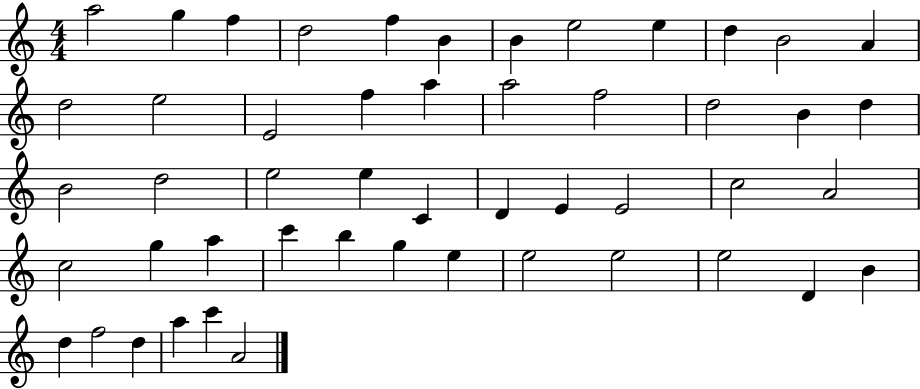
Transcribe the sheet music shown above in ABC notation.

X:1
T:
M:4/4
L:1/8
K:C
a4 g2 f2 | d4 f2 B2 | B2 e4 e2 | d2 B4 A2 |
d4 e4 | E4 f2 a2 | a4 f4 | d4 B2 d2 |
B4 d4 | e4 e2 C2 | D2 E2 E4 | c4 A4 |
c4 g2 a2 | c'2 b2 g2 e2 | e4 e4 | e4 D2 B2 |
d2 f4 d2 | a2 c'2 A4 |]